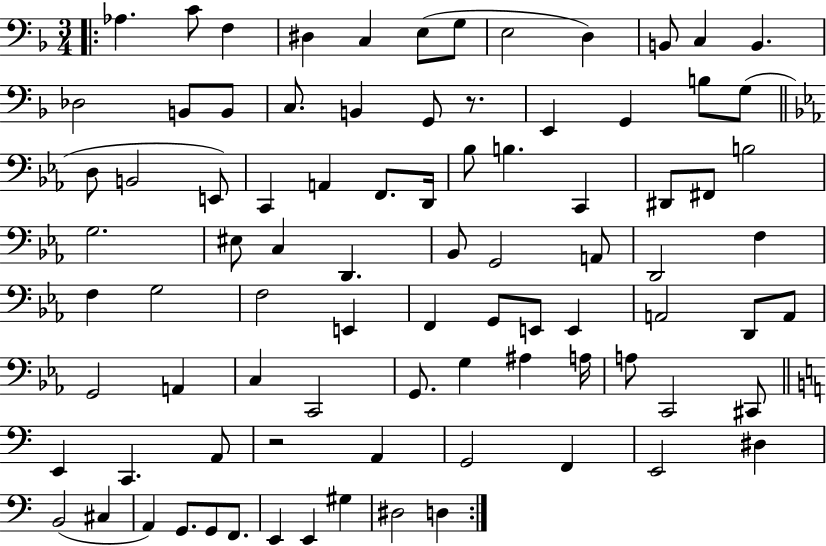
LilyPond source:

{
  \clef bass
  \numericTimeSignature
  \time 3/4
  \key f \major
  \repeat volta 2 { \bar ".|:" aes4. c'8 f4 | dis4 c4 e8( g8 | e2 d4) | b,8 c4 b,4. | \break des2 b,8 b,8 | c8. b,4 g,8 r8. | e,4 g,4 b8 g8( | \bar "||" \break \key ees \major d8 b,2 e,8) | c,4 a,4 f,8. d,16 | bes8 b4. c,4 | dis,8 fis,8 b2 | \break g2. | eis8 c4 d,4. | bes,8 g,2 a,8 | d,2 f4 | \break f4 g2 | f2 e,4 | f,4 g,8 e,8 e,4 | a,2 d,8 a,8 | \break g,2 a,4 | c4 c,2 | g,8. g4 ais4 a16 | a8 c,2 cis,8 | \break \bar "||" \break \key c \major e,4 c,4. a,8 | r2 a,4 | g,2 f,4 | e,2 dis4 | \break b,2( cis4 | a,4) g,8. g,8 f,8. | e,4 e,4 gis4 | dis2 d4 | \break }
}